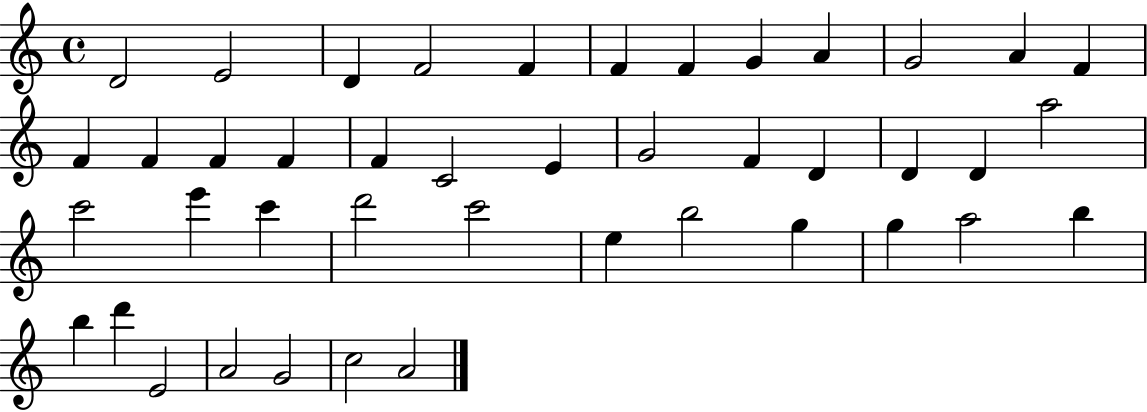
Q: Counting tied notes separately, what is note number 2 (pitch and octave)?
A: E4